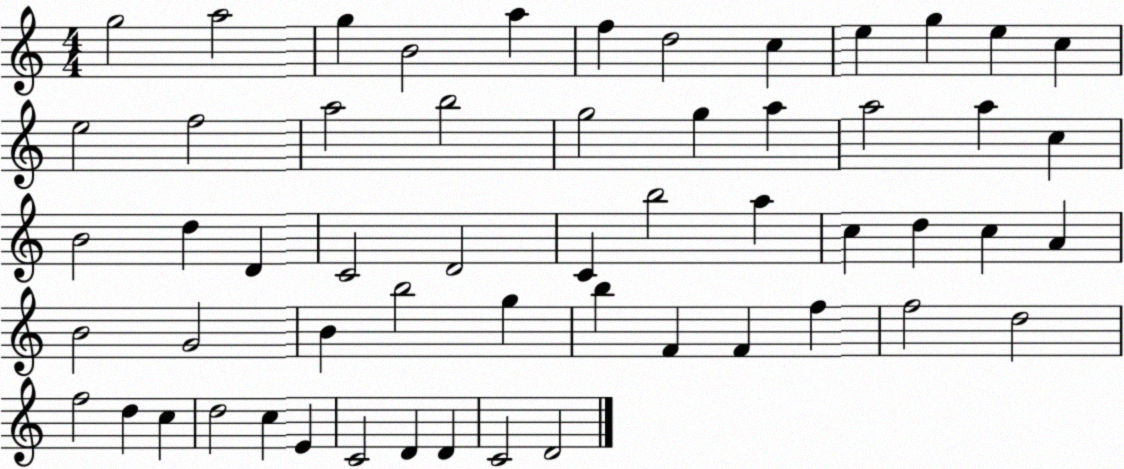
X:1
T:
M:4/4
L:1/8
K:C
g4 a4 | g2 B4 a2 | f2 d4 c2 | e2 g2 e2 c2 |
e4 f4 | a4 b4 | g4 g2 a2 | a4 a2 c2 |
B4 d2 D2 | C4 D4 | C2 b4 a2 | c2 d2 c2 A2 |
B4 G4 | B2 b4 g2 | b2 F2 F2 f2 | f4 d4 |
f4 d2 c2 | d4 c2 E2 | C4 D2 D2 | C4 D4 |]